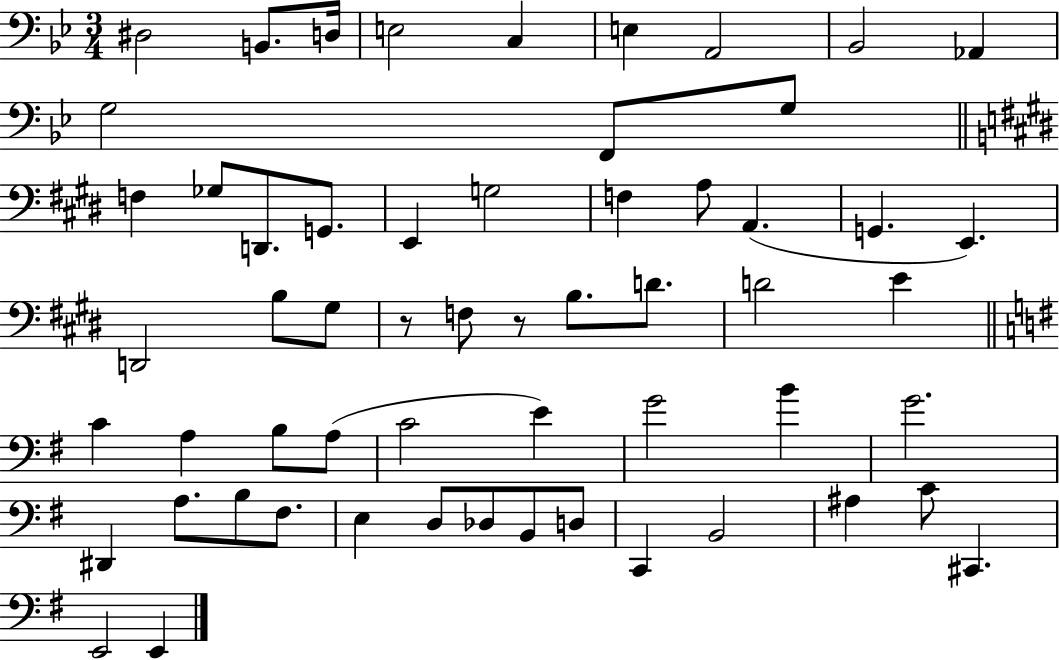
{
  \clef bass
  \numericTimeSignature
  \time 3/4
  \key bes \major
  dis2 b,8. d16 | e2 c4 | e4 a,2 | bes,2 aes,4 | \break g2 f,8 g8 | \bar "||" \break \key e \major f4 ges8 d,8. g,8. | e,4 g2 | f4 a8 a,4.( | g,4. e,4.) | \break d,2 b8 gis8 | r8 f8 r8 b8. d'8. | d'2 e'4 | \bar "||" \break \key g \major c'4 a4 b8 a8( | c'2 e'4) | g'2 b'4 | g'2. | \break dis,4 a8. b8 fis8. | e4 d8 des8 b,8 d8 | c,4 b,2 | ais4 c'8 cis,4. | \break e,2 e,4 | \bar "|."
}